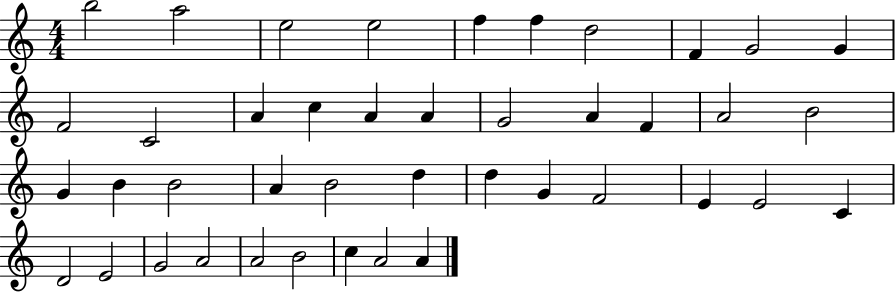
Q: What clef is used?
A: treble